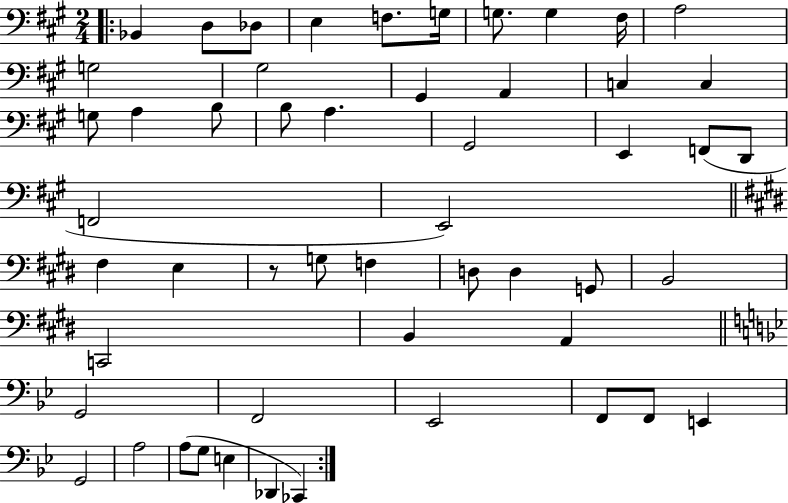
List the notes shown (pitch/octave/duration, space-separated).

Bb2/q D3/e Db3/e E3/q F3/e. G3/s G3/e. G3/q F#3/s A3/h G3/h G#3/h G#2/q A2/q C3/q C3/q G3/e A3/q B3/e B3/e A3/q. G#2/h E2/q F2/e D2/e F2/h E2/h F#3/q E3/q R/e G3/e F3/q D3/e D3/q G2/e B2/h C2/h B2/q A2/q G2/h F2/h Eb2/h F2/e F2/e E2/q G2/h A3/h A3/e G3/e E3/q Db2/q Cb2/q